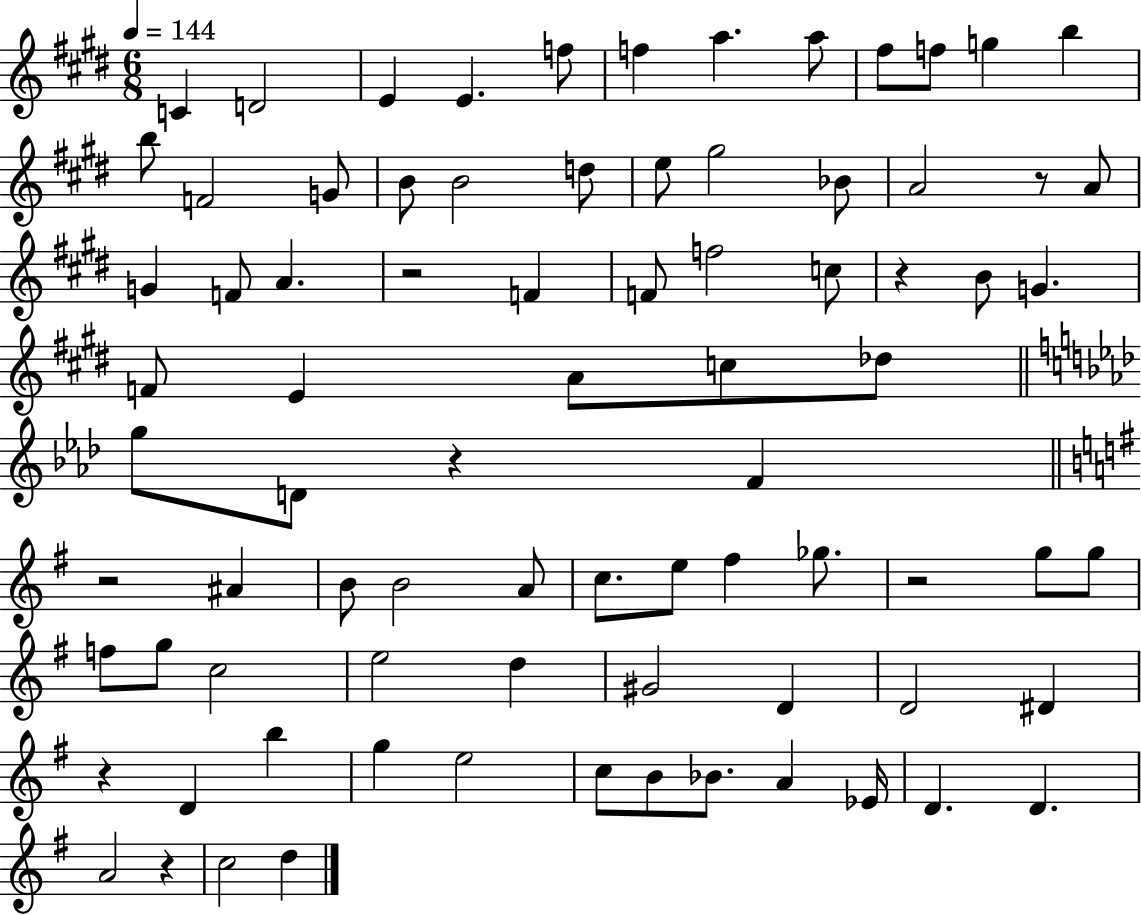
{
  \clef treble
  \numericTimeSignature
  \time 6/8
  \key e \major
  \tempo 4 = 144
  c'4 d'2 | e'4 e'4. f''8 | f''4 a''4. a''8 | fis''8 f''8 g''4 b''4 | \break b''8 f'2 g'8 | b'8 b'2 d''8 | e''8 gis''2 bes'8 | a'2 r8 a'8 | \break g'4 f'8 a'4. | r2 f'4 | f'8 f''2 c''8 | r4 b'8 g'4. | \break f'8 e'4 a'8 c''8 des''8 | \bar "||" \break \key f \minor g''8 d'8 r4 f'4 | \bar "||" \break \key g \major r2 ais'4 | b'8 b'2 a'8 | c''8. e''8 fis''4 ges''8. | r2 g''8 g''8 | \break f''8 g''8 c''2 | e''2 d''4 | gis'2 d'4 | d'2 dis'4 | \break r4 d'4 b''4 | g''4 e''2 | c''8 b'8 bes'8. a'4 ees'16 | d'4. d'4. | \break a'2 r4 | c''2 d''4 | \bar "|."
}